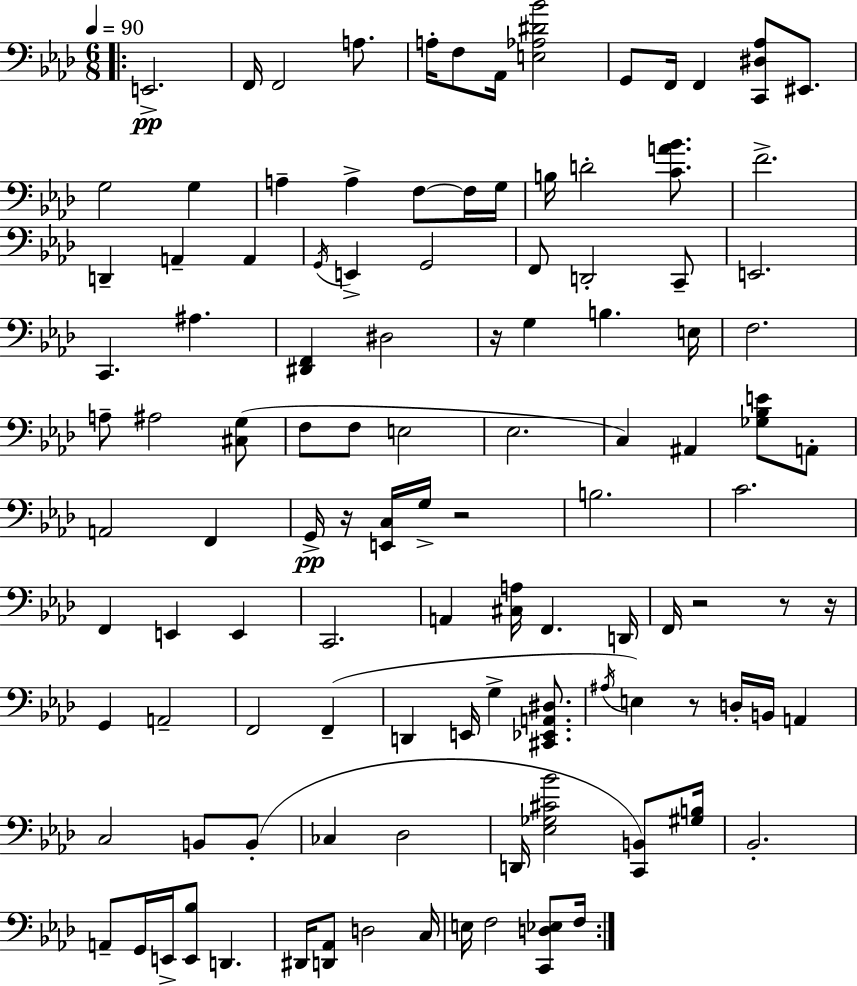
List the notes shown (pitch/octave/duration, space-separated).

E2/h. F2/s F2/h A3/e. A3/s F3/e Ab2/s [E3,Ab3,D#4,Bb4]/h G2/e F2/s F2/q [C2,D#3,Ab3]/e E#2/e. G3/h G3/q A3/q A3/q F3/e F3/s G3/s B3/s D4/h [C4,A4,Bb4]/e. F4/h. D2/q A2/q A2/q {G2/s} E2/q G2/h F2/e D2/h C2/e E2/h. C2/q. A#3/q. [D#2,F2]/q D#3/h R/s G3/q B3/q. E3/s F3/h. A3/e A#3/h [C#3,G3]/e F3/e F3/e E3/h Eb3/h. C3/q A#2/q [Gb3,Bb3,E4]/e A2/e A2/h F2/q G2/s R/s [E2,C3]/s G3/s R/h B3/h. C4/h. F2/q E2/q E2/q C2/h. A2/q [C#3,A3]/s F2/q. D2/s F2/s R/h R/e R/s G2/q A2/h F2/h F2/q D2/q E2/s G3/q [C#2,Eb2,A2,D#3]/e. {A#3/s} E3/q R/e D3/s B2/s A2/q C3/h B2/e B2/e Cb3/q Db3/h D2/s [Eb3,Gb3,C#4,Bb4]/h [C2,B2]/e [G#3,B3]/s Bb2/h. A2/e G2/s E2/s [E2,Bb3]/e D2/q. D#2/s [D2,Ab2]/e D3/h C3/s E3/s F3/h [C2,D3,Eb3]/e F3/s